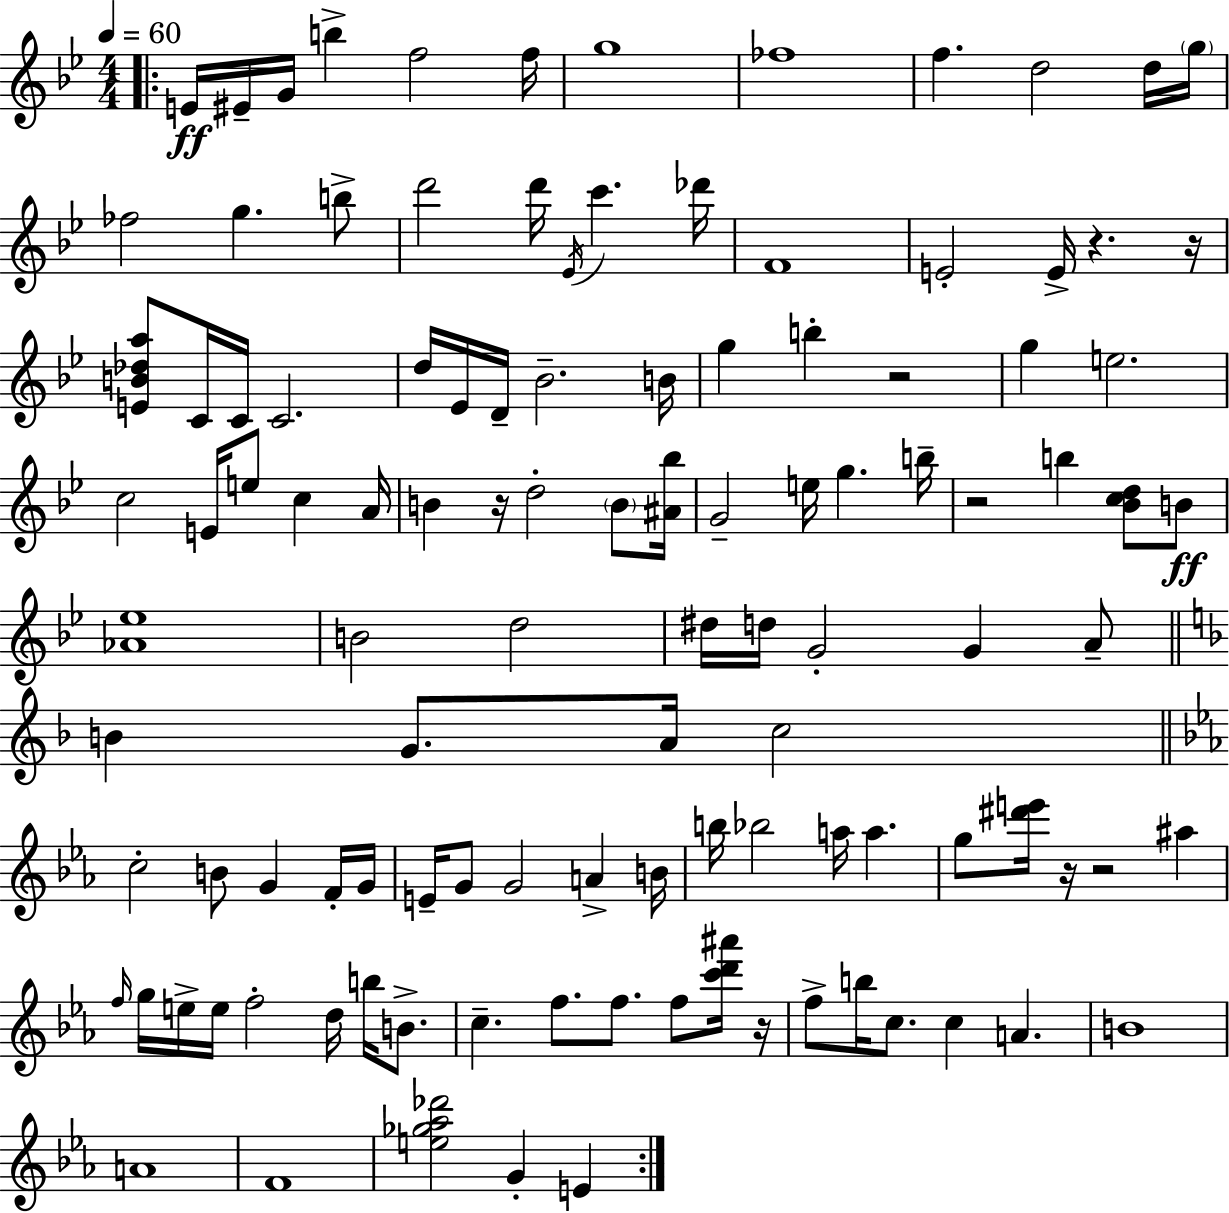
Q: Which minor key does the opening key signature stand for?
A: G minor